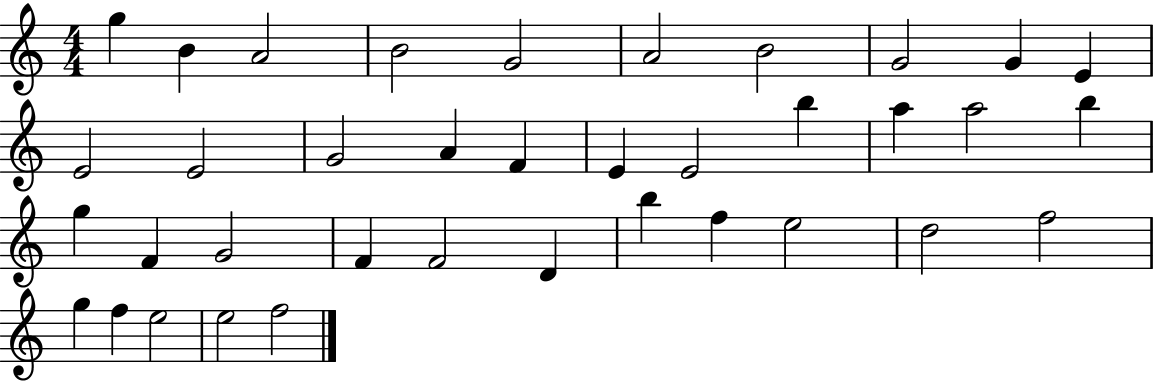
{
  \clef treble
  \numericTimeSignature
  \time 4/4
  \key c \major
  g''4 b'4 a'2 | b'2 g'2 | a'2 b'2 | g'2 g'4 e'4 | \break e'2 e'2 | g'2 a'4 f'4 | e'4 e'2 b''4 | a''4 a''2 b''4 | \break g''4 f'4 g'2 | f'4 f'2 d'4 | b''4 f''4 e''2 | d''2 f''2 | \break g''4 f''4 e''2 | e''2 f''2 | \bar "|."
}